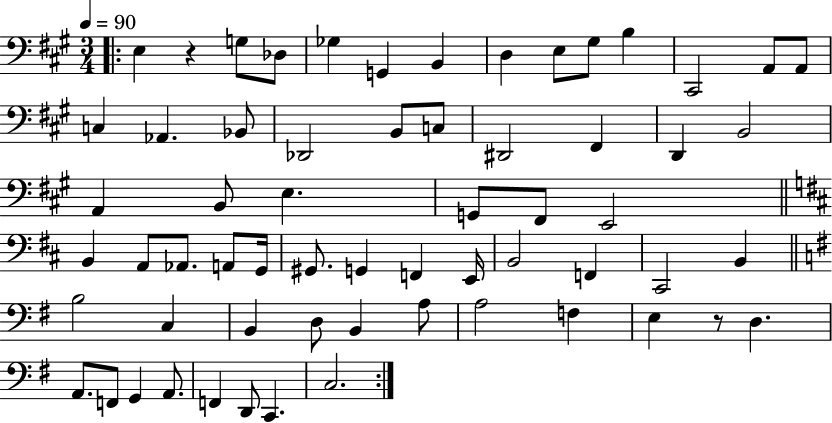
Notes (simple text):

E3/q R/q G3/e Db3/e Gb3/q G2/q B2/q D3/q E3/e G#3/e B3/q C#2/h A2/e A2/e C3/q Ab2/q. Bb2/e Db2/h B2/e C3/e D#2/h F#2/q D2/q B2/h A2/q B2/e E3/q. G2/e F#2/e E2/h B2/q A2/e Ab2/e. A2/e G2/s G#2/e. G2/q F2/q E2/s B2/h F2/q C#2/h B2/q B3/h C3/q B2/q D3/e B2/q A3/e A3/h F3/q E3/q R/e D3/q. A2/e. F2/e G2/q A2/e. F2/q D2/e C2/q. C3/h.